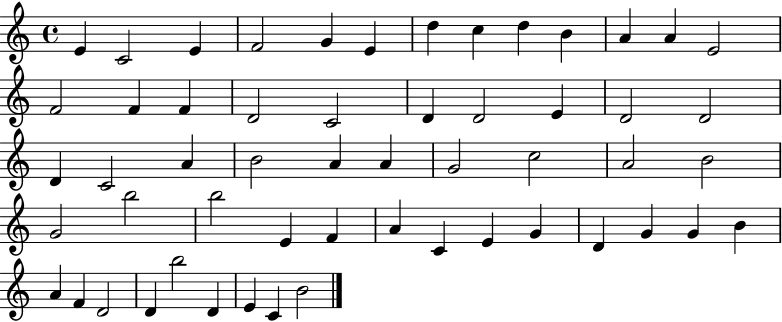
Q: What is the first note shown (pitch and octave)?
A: E4